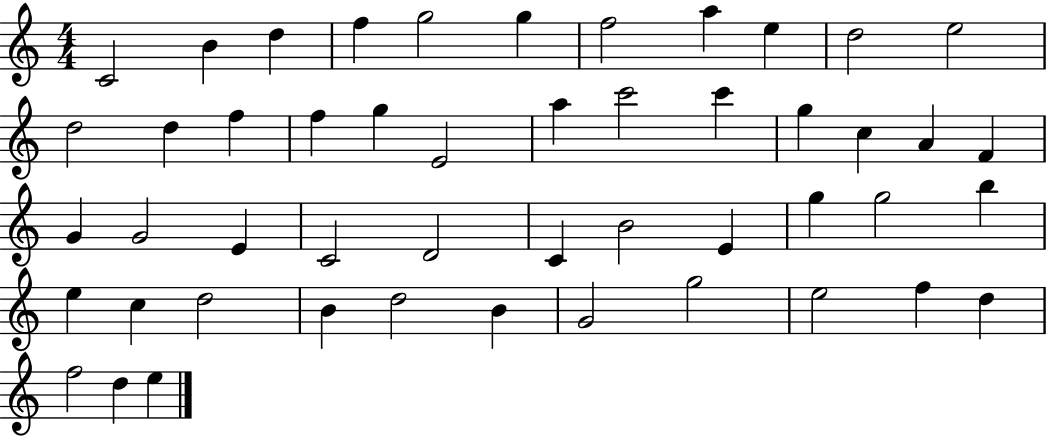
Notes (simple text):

C4/h B4/q D5/q F5/q G5/h G5/q F5/h A5/q E5/q D5/h E5/h D5/h D5/q F5/q F5/q G5/q E4/h A5/q C6/h C6/q G5/q C5/q A4/q F4/q G4/q G4/h E4/q C4/h D4/h C4/q B4/h E4/q G5/q G5/h B5/q E5/q C5/q D5/h B4/q D5/h B4/q G4/h G5/h E5/h F5/q D5/q F5/h D5/q E5/q